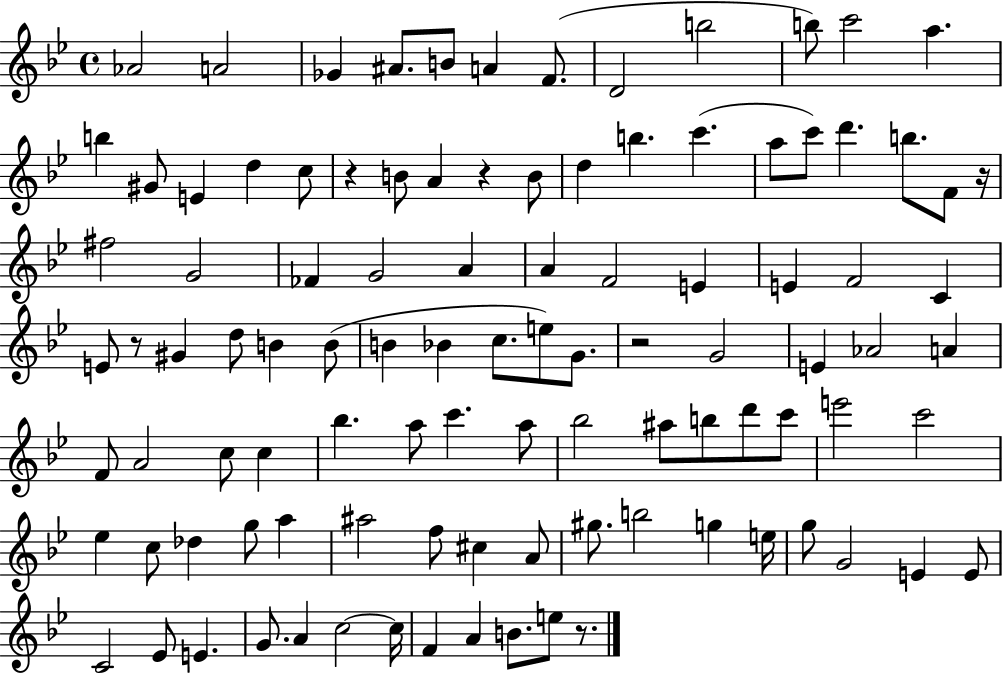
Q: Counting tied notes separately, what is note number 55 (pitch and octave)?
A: A4